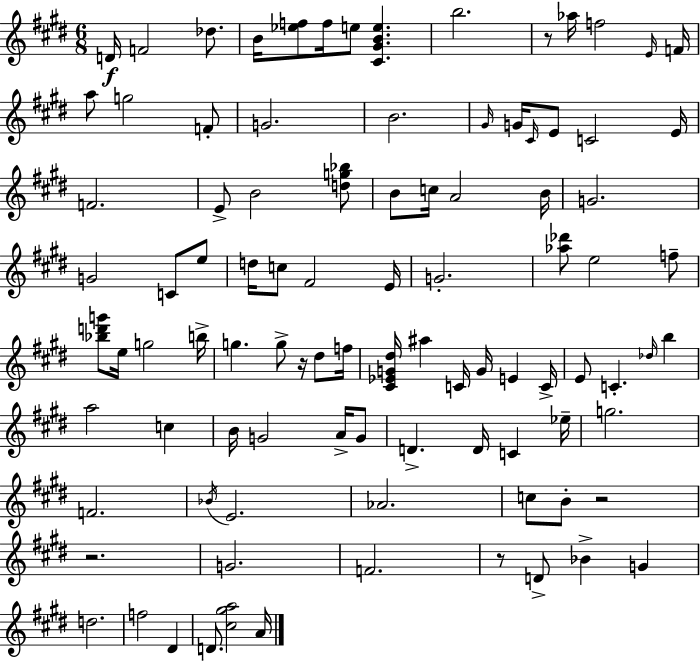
X:1
T:
M:6/8
L:1/8
K:E
!f!=D/2 =F4 _d3/2 | B/2 [_e=f] =f/2 =e [CGB=e]3 | b6 | z _a/2 =f4 {E/2} =F/2 |
a =g4 .=F | =G6 | B6 | {G/2} =G/2 {C/2} E =C4 E/2 |
=F6 | !accent!E B4 [=d=g_b] | B =c/2 A4 B/2 | =G6 |
=G4 =C e | =d/2 =c F4 E/2 | .=G6 | [_a_d'] e4 !tenuto!=f |
[_b=d'=g'] e/2 =g4 !accent!=b/2 | =g3 !accent!=g z/2 d =f/2 | [C_E=Gd]/2 ^a2 =C/2 =G/2 =E2 !accent!=C/2 | E .=C3 {_d/2} b2 |
a4 =c2 | B/2 =G4 !accent!A/2 =G | !accent!=D3 =D/2 =C2 !tenuto!_e/2 | =g6 |
=F6 | {/_B/2} E6 | _A6 | =c .B z4 |
z6 | =G6 | =F6 | z !accent!=D !accent!_B2 =G2 |
=d6 | =f4 D2 | =D3/2 [cga]4 A/2 |]